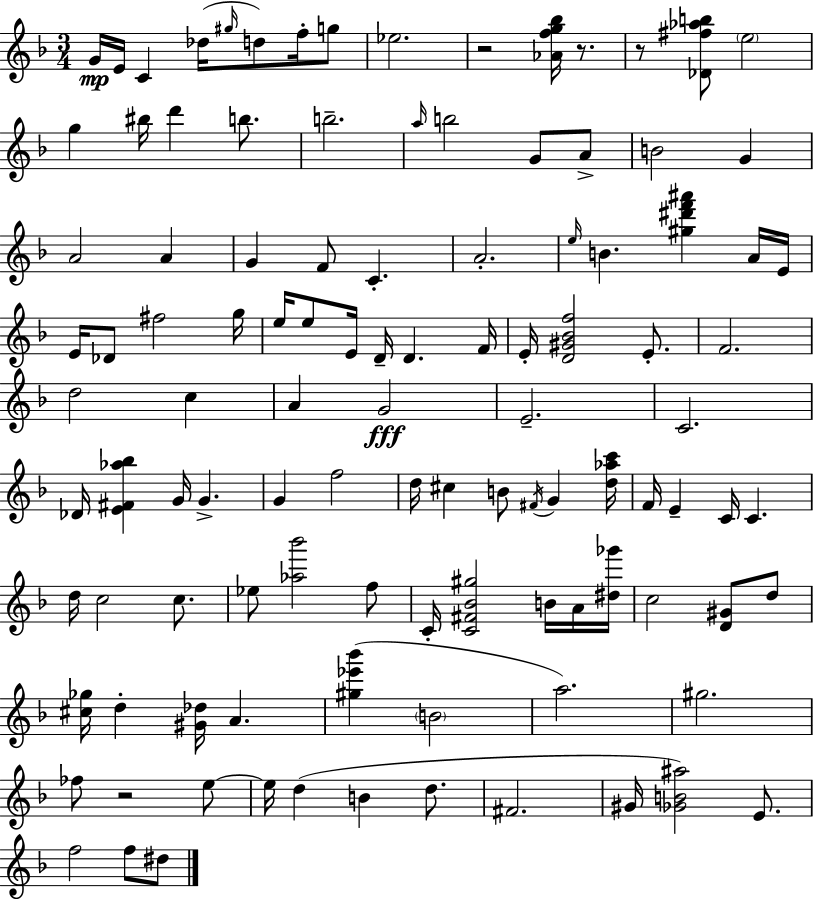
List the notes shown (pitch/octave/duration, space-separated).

G4/s E4/s C4/q Db5/s {G#5/s} D5/e F5/s G5/e Eb5/h. R/h [Ab4,F5,G5,Bb5]/s R/e. R/e [Db4,F#5,Ab5,B5]/e E5/h G5/q B#5/s D6/q B5/e. B5/h. {A5/s} B5/h G4/e A4/e B4/h G4/q A4/h A4/q G4/q F4/e C4/q. A4/h. {E5/s} B4/q. [G#5,D#6,F6,A#6]/q A4/s E4/s E4/s Db4/e F#5/h G5/s E5/s E5/e E4/s D4/s D4/q. F4/s E4/s [D4,G#4,Bb4,F5]/h E4/e. F4/h. D5/h C5/q A4/q G4/h E4/h. C4/h. Db4/s [E4,F#4,Ab5,Bb5]/q G4/s G4/q. G4/q F5/h D5/s C#5/q B4/e {F#4/s} G4/q [D5,Ab5,C6]/s F4/s E4/q C4/s C4/q. D5/s C5/h C5/e. Eb5/e [Ab5,Bb6]/h F5/e C4/s [C4,F#4,Bb4,G#5]/h B4/s A4/s [D#5,Gb6]/s C5/h [D4,G#4]/e D5/e [C#5,Gb5]/s D5/q [G#4,Db5]/s A4/q. [G#5,Eb6,Bb6]/q B4/h A5/h. G#5/h. Fb5/e R/h E5/e E5/s D5/q B4/q D5/e. F#4/h. G#4/s [Gb4,B4,A#5]/h E4/e. F5/h F5/e D#5/e